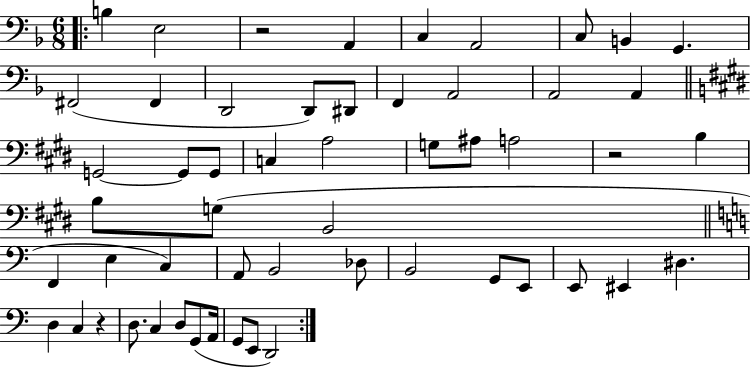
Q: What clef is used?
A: bass